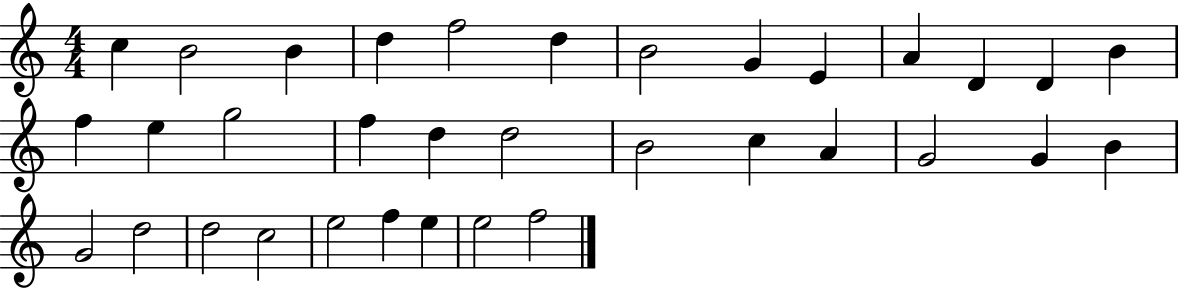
X:1
T:
M:4/4
L:1/8
K:C
c2 B4 B2 | d2 f4 d2 | B4 G2 E2 | A2 D2 D2 B2 |
f2 e2 g4 | f2 d2 d4 | B4 c2 A2 | G4 G2 B2 |
G4 d4 | d4 c4 | e4 f2 e2 | e4 f4 |]